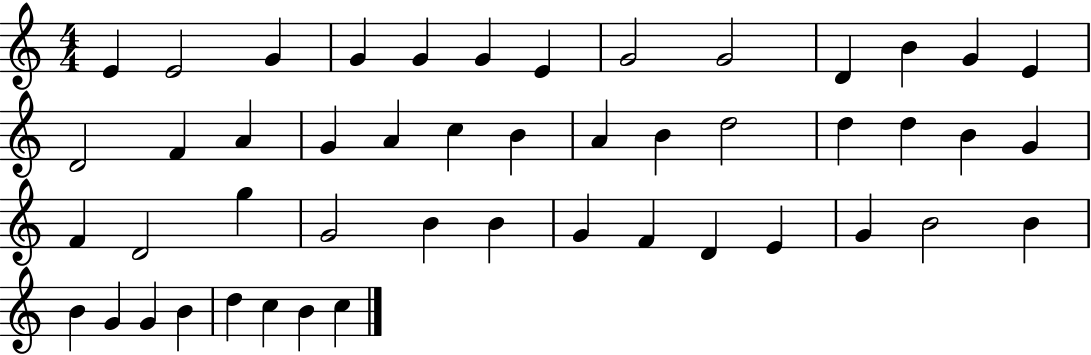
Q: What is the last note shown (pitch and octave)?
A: C5